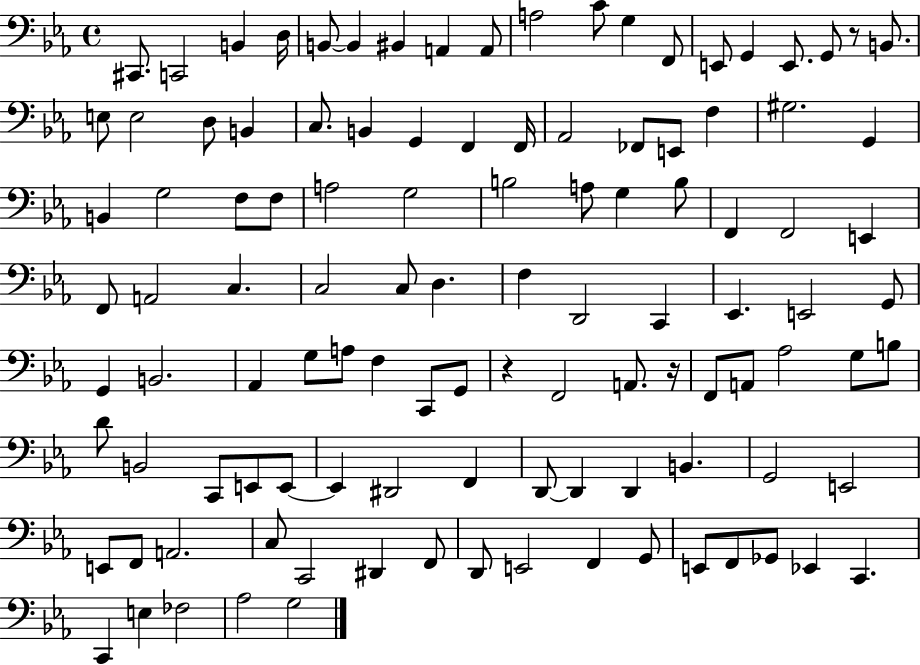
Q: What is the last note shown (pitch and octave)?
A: G3